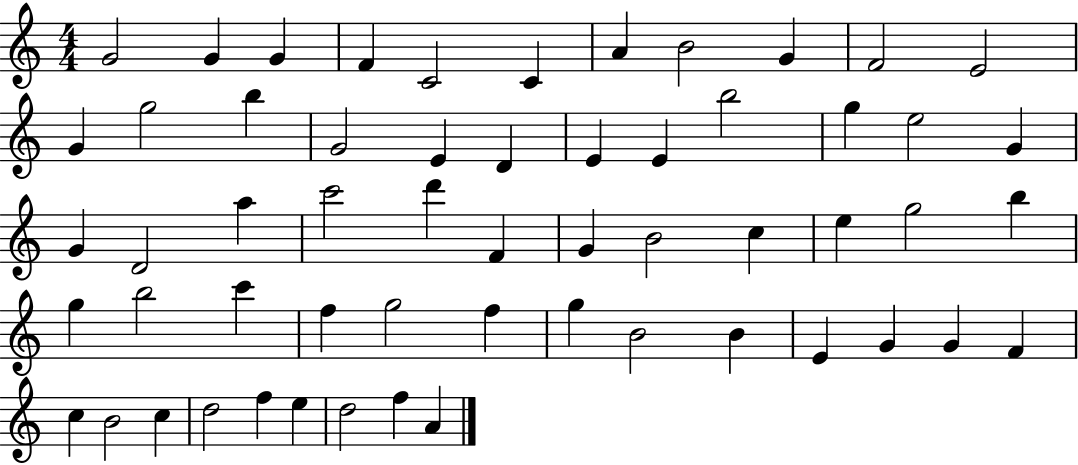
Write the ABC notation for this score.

X:1
T:
M:4/4
L:1/8
K:C
G4 G2 G2 | F2 C4 C2 | A2 B4 G2 | F4 E4 |
G2 g4 b2 | G4 E2 D2 | E2 E2 b4 | g2 e4 G2 |
G2 D4 a2 | c'4 d'2 F2 | G2 B4 c2 | e2 g4 b2 |
g2 b4 c'2 | f2 g4 f2 | g2 B4 B2 | E2 G2 G2 F2 |
c2 B4 c2 | d4 f2 e2 | d4 f2 A2 |]